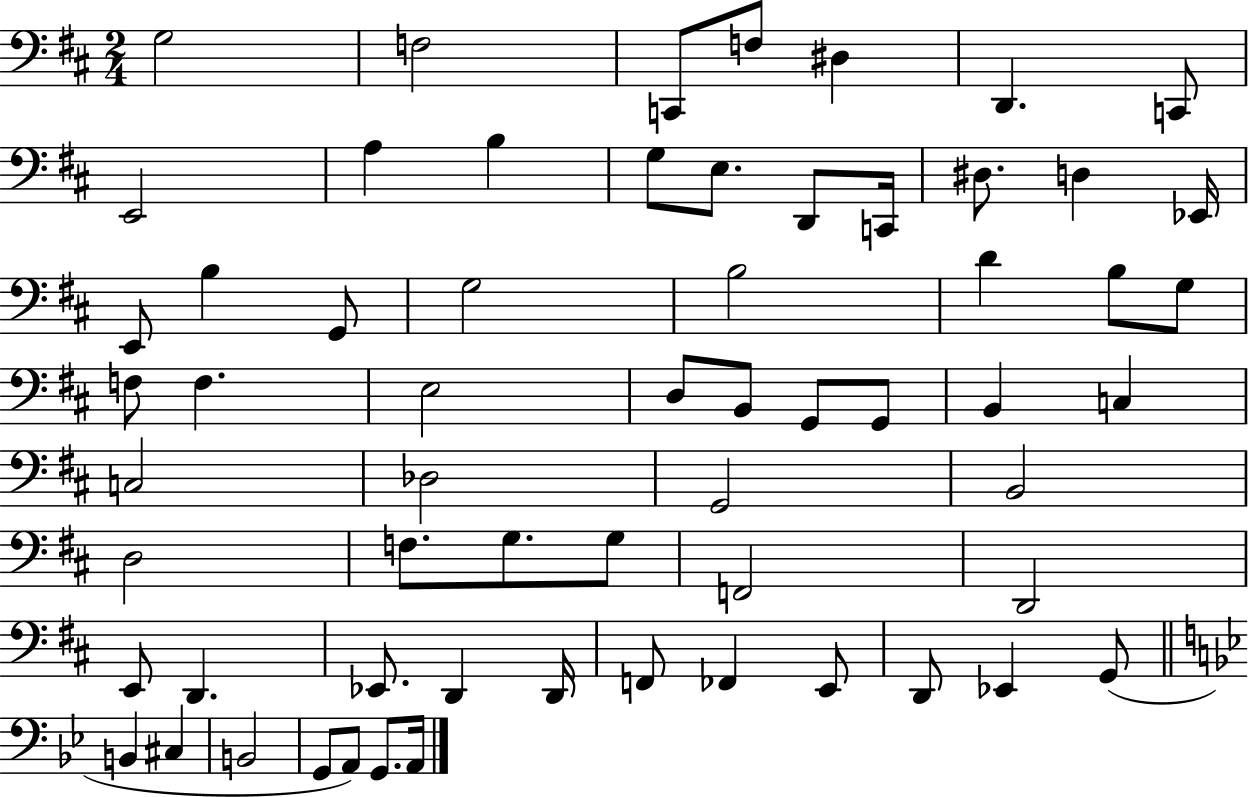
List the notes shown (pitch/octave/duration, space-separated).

G3/h F3/h C2/e F3/e D#3/q D2/q. C2/e E2/h A3/q B3/q G3/e E3/e. D2/e C2/s D#3/e. D3/q Eb2/s E2/e B3/q G2/e G3/h B3/h D4/q B3/e G3/e F3/e F3/q. E3/h D3/e B2/e G2/e G2/e B2/q C3/q C3/h Db3/h G2/h B2/h D3/h F3/e. G3/e. G3/e F2/h D2/h E2/e D2/q. Eb2/e. D2/q D2/s F2/e Fb2/q E2/e D2/e Eb2/q G2/e B2/q C#3/q B2/h G2/e A2/e G2/e. A2/s